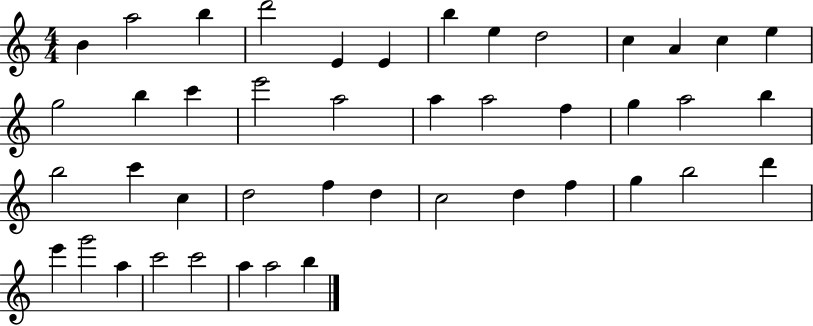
B4/q A5/h B5/q D6/h E4/q E4/q B5/q E5/q D5/h C5/q A4/q C5/q E5/q G5/h B5/q C6/q E6/h A5/h A5/q A5/h F5/q G5/q A5/h B5/q B5/h C6/q C5/q D5/h F5/q D5/q C5/h D5/q F5/q G5/q B5/h D6/q E6/q G6/h A5/q C6/h C6/h A5/q A5/h B5/q